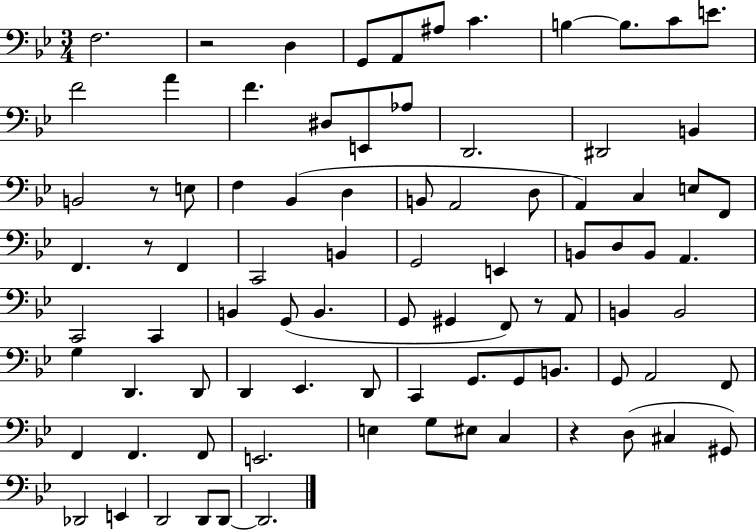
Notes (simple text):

F3/h. R/h D3/q G2/e A2/e A#3/e C4/q. B3/q B3/e. C4/e E4/e. F4/h A4/q F4/q. D#3/e E2/e Ab3/e D2/h. D#2/h B2/q B2/h R/e E3/e F3/q Bb2/q D3/q B2/e A2/h D3/e A2/q C3/q E3/e F2/e F2/q. R/e F2/q C2/h B2/q G2/h E2/q B2/e D3/e B2/e A2/q. C2/h C2/q B2/q G2/e B2/q. G2/e G#2/q F2/e R/e A2/e B2/q B2/h G3/q D2/q. D2/e D2/q Eb2/q. D2/e C2/q G2/e. G2/e B2/e. G2/e A2/h F2/e F2/q F2/q. F2/e E2/h. E3/q G3/e E#3/e C3/q R/q D3/e C#3/q G#2/e Db2/h E2/q D2/h D2/e D2/e D2/h.